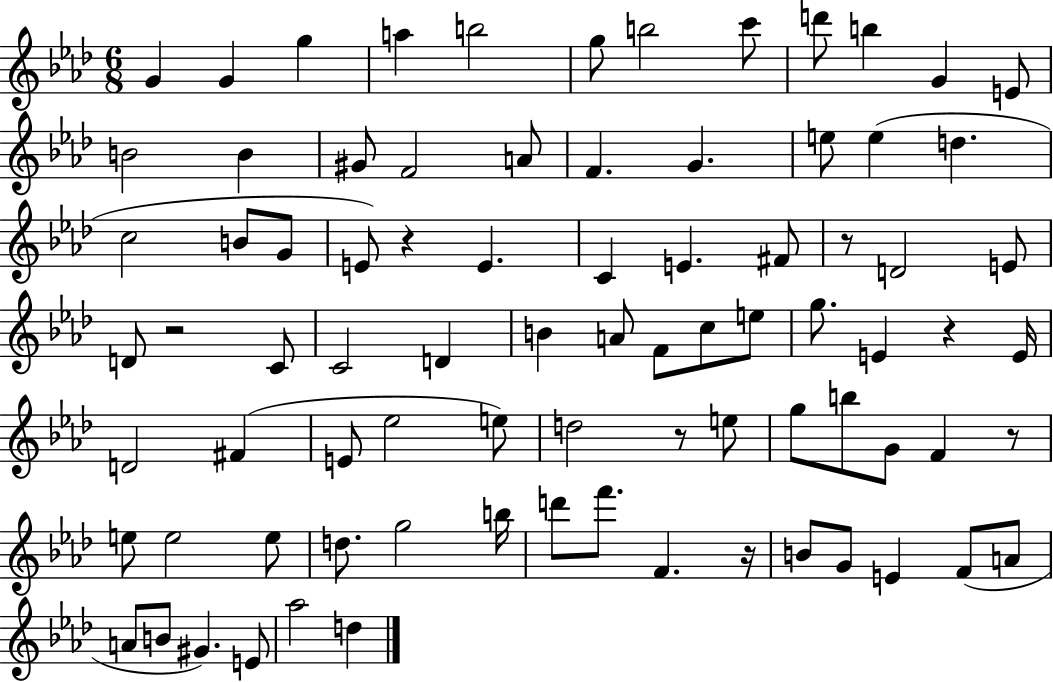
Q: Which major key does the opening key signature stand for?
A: Ab major